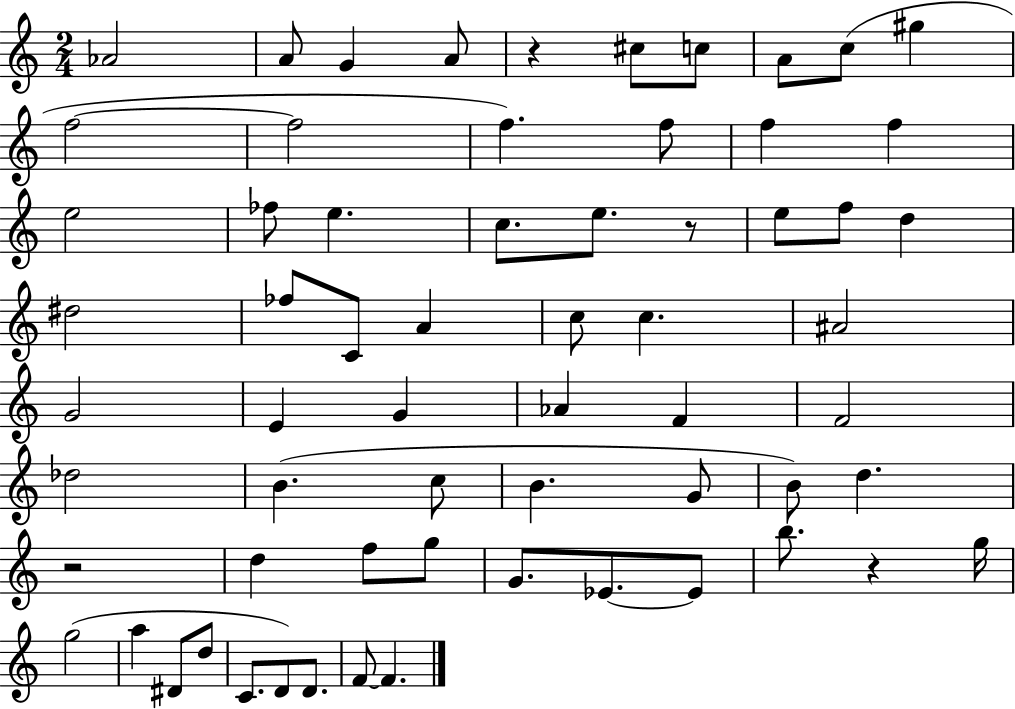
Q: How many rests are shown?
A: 4